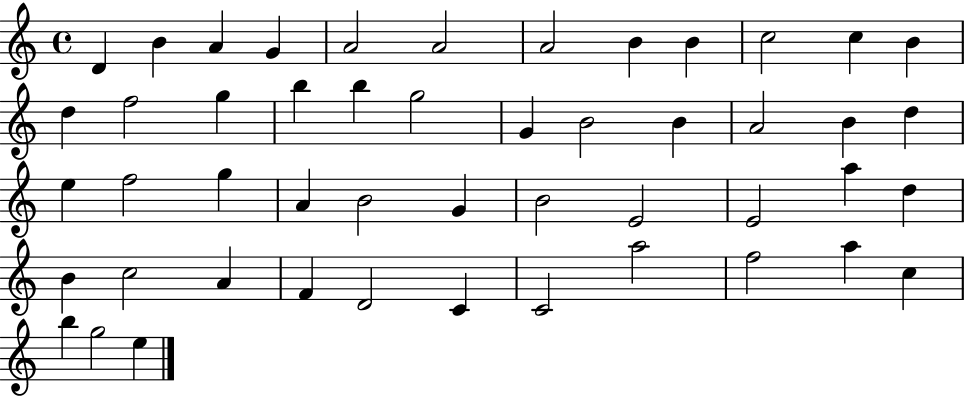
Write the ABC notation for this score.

X:1
T:
M:C
L:1/8
K:C
D2 B2 A2 G2 | A4 A4 | A4 B2 B2 | c4 c2 B2 |
d2 f4 g2 | b2 b2 g4 | G2 B4 B2 | A4 B2 d2 |
e2 f4 g2 | A2 B4 G2 | B4 E4 | E4 a2 d2 |
B2 c4 A2 | F2 D4 C2 | C4 a4 | f4 a2 c2 |
b2 g4 e2 |]